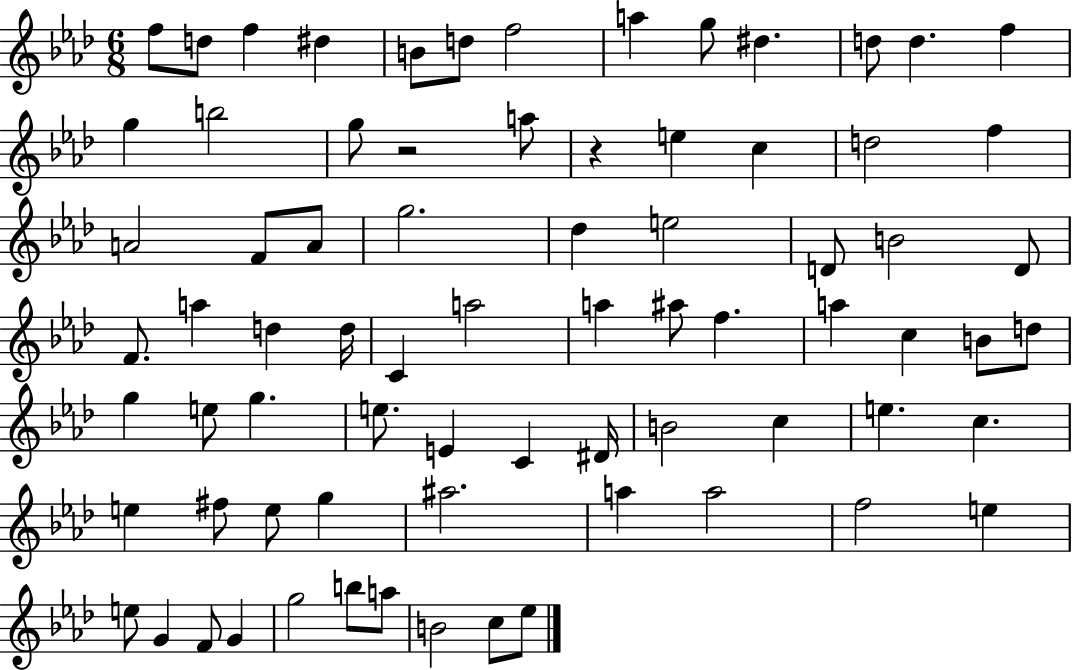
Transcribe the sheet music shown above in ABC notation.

X:1
T:
M:6/8
L:1/8
K:Ab
f =d f2 ^d2 | =B =d f4 | =a2 g ^d3 | =d =d3 f2 |
g2 =b4 | g z4 =a | z2 =e2 c2 | =d4 f2 |
=A4 F =A | g6 | d2 =e4 | =D =B4 =D |
F3/2 =a2 =d2 =d/2 | C2 =a4 | =a2 ^a f3 | =a2 c2 =B =d |
g2 =e g3 | =e3/2 =E2 C2 ^D/2 | =B4 c2 | =e3 c3 |
=e2 ^f =e g2 | ^a6 | =a2 =a4 | f4 =e2 |
=e G2 F G2 | g4 =b =a | =B4 c e |]